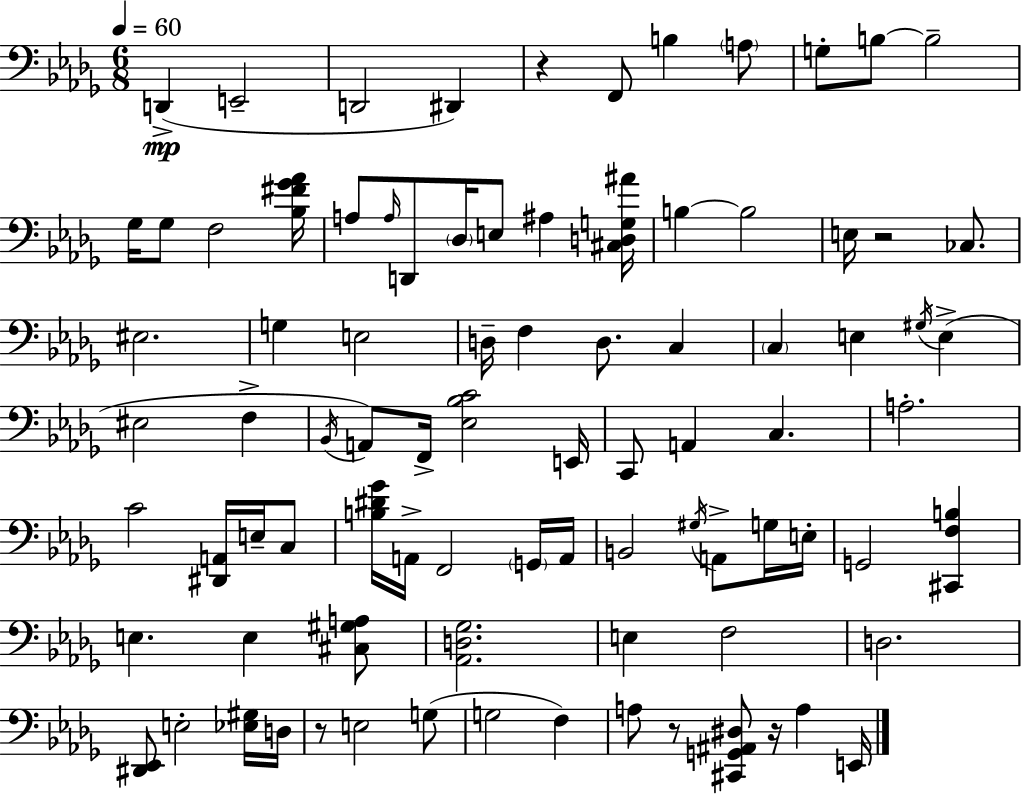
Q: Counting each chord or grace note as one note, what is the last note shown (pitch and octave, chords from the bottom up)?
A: E2